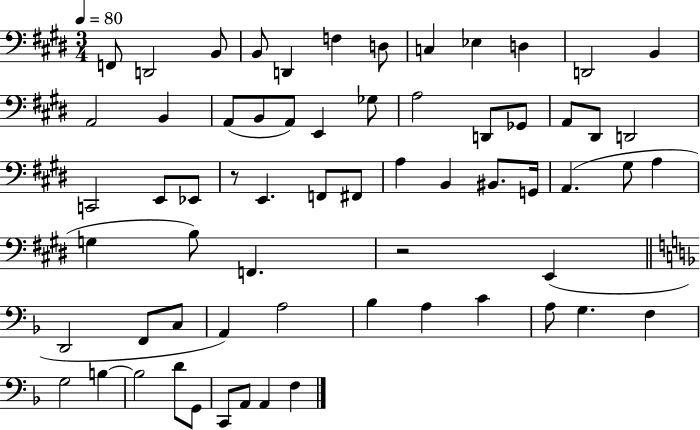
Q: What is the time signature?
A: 3/4